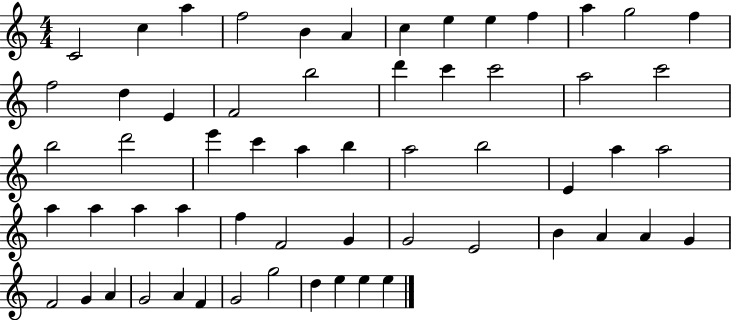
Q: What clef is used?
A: treble